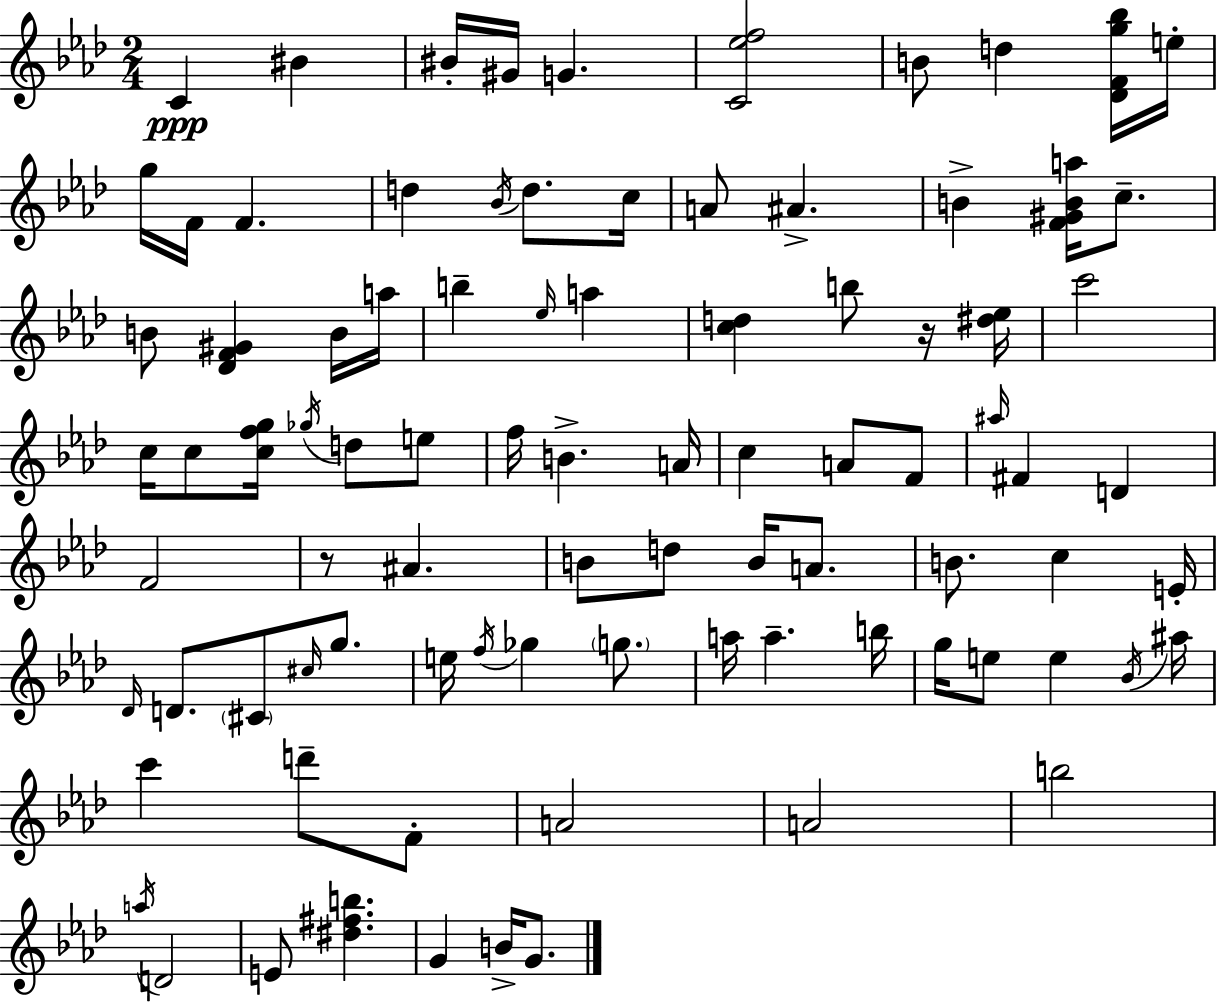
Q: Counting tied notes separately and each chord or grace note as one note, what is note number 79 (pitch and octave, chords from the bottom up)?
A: A4